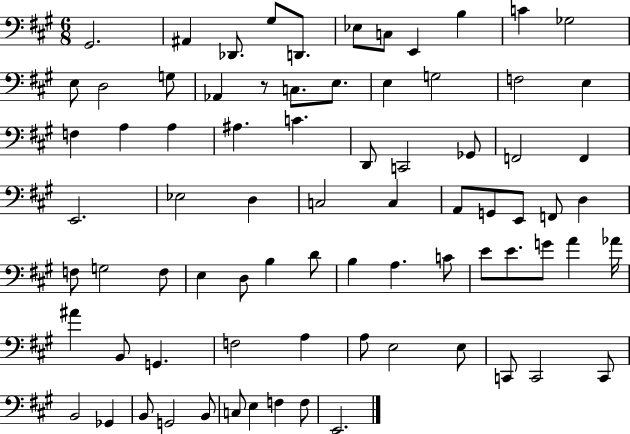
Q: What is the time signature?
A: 6/8